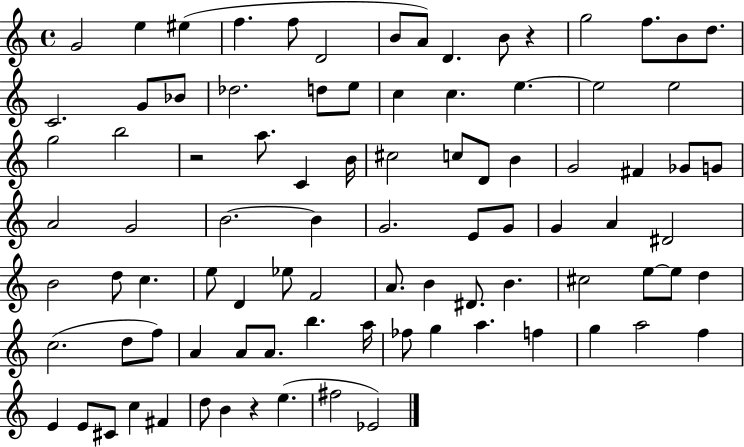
G4/h E5/q E#5/q F5/q. F5/e D4/h B4/e A4/e D4/q. B4/e R/q G5/h F5/e. B4/e D5/e. C4/h. G4/e Bb4/e Db5/h. D5/e E5/e C5/q C5/q. E5/q. E5/h E5/h G5/h B5/h R/h A5/e. C4/q B4/s C#5/h C5/e D4/e B4/q G4/h F#4/q Gb4/e G4/e A4/h G4/h B4/h. B4/q G4/h. E4/e G4/e G4/q A4/q D#4/h B4/h D5/e C5/q. E5/e D4/q Eb5/e F4/h A4/e. B4/q D#4/e. B4/q. C#5/h E5/e E5/e D5/q C5/h. D5/e F5/e A4/q A4/e A4/e. B5/q. A5/s Fb5/e G5/q A5/q. F5/q G5/q A5/h F5/q E4/q E4/e C#4/e C5/q F#4/q D5/e B4/q R/q E5/q. F#5/h Eb4/h